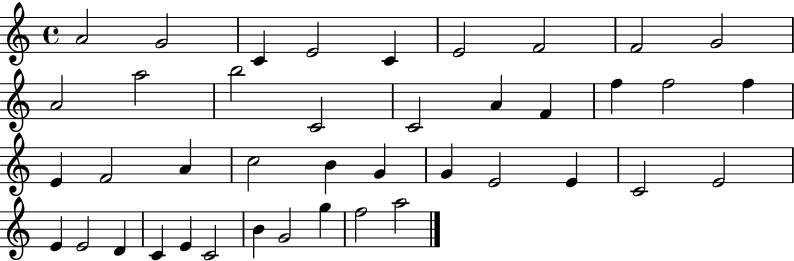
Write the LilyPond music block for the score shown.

{
  \clef treble
  \time 4/4
  \defaultTimeSignature
  \key c \major
  a'2 g'2 | c'4 e'2 c'4 | e'2 f'2 | f'2 g'2 | \break a'2 a''2 | b''2 c'2 | c'2 a'4 f'4 | f''4 f''2 f''4 | \break e'4 f'2 a'4 | c''2 b'4 g'4 | g'4 e'2 e'4 | c'2 e'2 | \break e'4 e'2 d'4 | c'4 e'4 c'2 | b'4 g'2 g''4 | f''2 a''2 | \break \bar "|."
}